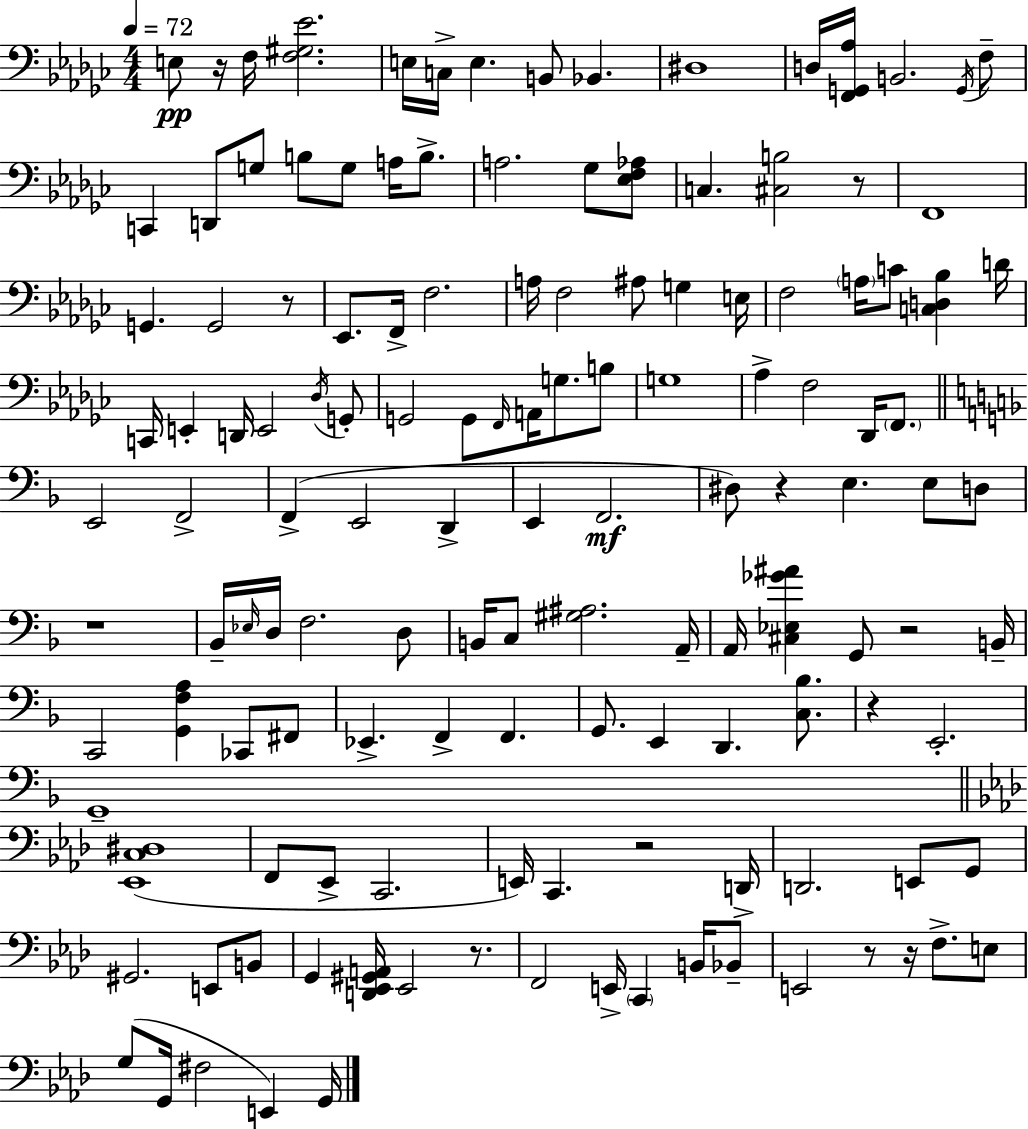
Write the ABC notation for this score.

X:1
T:
M:4/4
L:1/8
Q:1/4=72
K:Ebm clef=bass
!pp!=E, z/2 F,/2 [F,^G,_E]6 | =E,/2 !accent!=C,/2 =E,3 =B,, _B,,3 | ^D,8 | =D,/2 [F,,=G,,A,]/2 =B,,6 {/=G,,/2} !tenuto!F, |
=C,,2 =D,, =G, =B, =G, =A,/2 !accent!=B,3/2 | =A,6 G, [E,F,_A,] | =C,3 [^C,=B,]4 z | F,,8 |
=G,,3 =G,,4 z | E,,3/2 !accent!F,,/2 F,6 | =A,/2 F,4 ^A, =G,2 =E,/2 | F,4 =A,/2 =C [=C,=D,B,]2 =D/2 |
=C,,/2 .=E,,2 =D,,/2 =E,,4 {/_D,/2} .=G,, | =G,,4 =G,, {F,,/2} =A,,/2 =G,3/2 =B, | =G,8 | !accent!A,2 F,4 D,,/2 F,,3/2 ||
K:Dm clef=bass
E,,4 !accent!F,,4 | (!accent!F,,2 E,,4 !accent!D,,2 | E,,2 !mf!F,,6 | ^D,) z2 E,3 E, =D, |
z8 | !tenuto!B,,/2 {_E,/2} D,/2 F,6 D, | =B,,/2 C, [^G,^A,]6 !tenuto!=A,,/2 | A,,/2 [^C,_E,_G^A]2 =G,, z4 !tenuto!=B,,/2 |
C,,4 [G,,F,A,]2 _C,, ^F,, | !accent!_E,,3 !accent!F,,2 F,,3 | G,,3/2 E,,2 D,,3 [C,B,]3/2 | z2 .E,,6 |
!tenuto!G,,8 ||
K:Fm clef=bass
([E,,C,^D,]8 | F,, !accent!E,, C,,6 | =E,,/2) C,,3 z4 !accent!=D,,/2 | =D,,6 =E,, G,, |
^G,,6 =E,, =B,, | G,,2 [=D,,E,,^G,,=A,,]/2 E,,4 z3/2 | F,,4 !accent!=E,,/2 C,,2 =B,,/2 !tenuto!_B,, | =E,,4 z z/2 !accent!F,3/2 =E, |
(G, G,,/2 ^F,4 =E,,2) G,,/2 |]